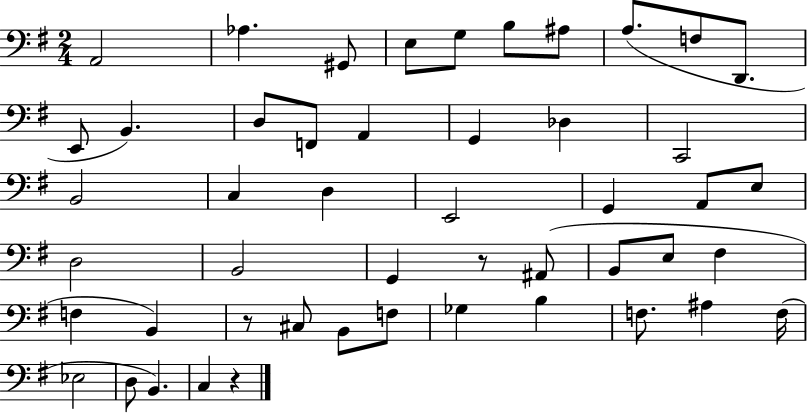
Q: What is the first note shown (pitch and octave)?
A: A2